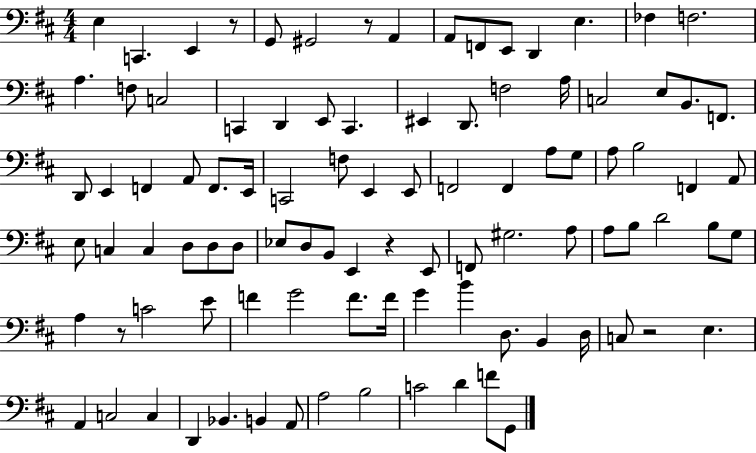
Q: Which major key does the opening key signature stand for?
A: D major